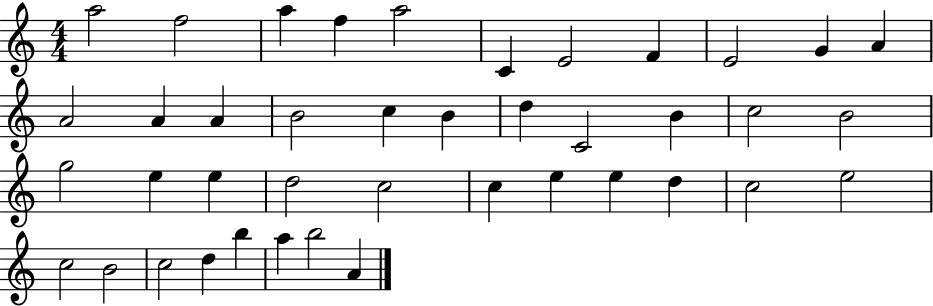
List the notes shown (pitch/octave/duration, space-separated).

A5/h F5/h A5/q F5/q A5/h C4/q E4/h F4/q E4/h G4/q A4/q A4/h A4/q A4/q B4/h C5/q B4/q D5/q C4/h B4/q C5/h B4/h G5/h E5/q E5/q D5/h C5/h C5/q E5/q E5/q D5/q C5/h E5/h C5/h B4/h C5/h D5/q B5/q A5/q B5/h A4/q